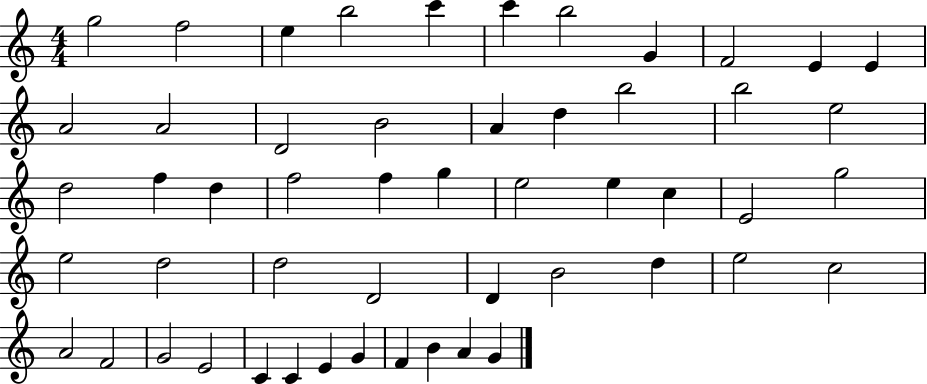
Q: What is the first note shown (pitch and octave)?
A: G5